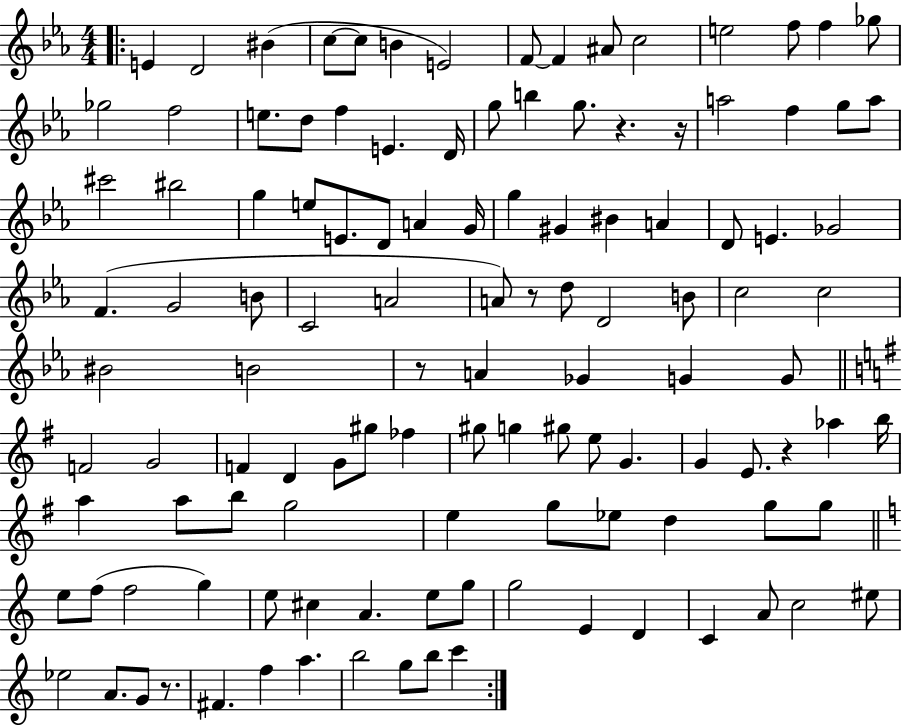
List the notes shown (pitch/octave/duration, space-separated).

E4/q D4/h B#4/q C5/e C5/e B4/q E4/h F4/e F4/q A#4/e C5/h E5/h F5/e F5/q Gb5/e Gb5/h F5/h E5/e. D5/e F5/q E4/q. D4/s G5/e B5/q G5/e. R/q. R/s A5/h F5/q G5/e A5/e C#6/h B#5/h G5/q E5/e E4/e. D4/e A4/q G4/s G5/q G#4/q B#4/q A4/q D4/e E4/q. Gb4/h F4/q. G4/h B4/e C4/h A4/h A4/e R/e D5/e D4/h B4/e C5/h C5/h B#4/h B4/h R/e A4/q Gb4/q G4/q G4/e F4/h G4/h F4/q D4/q G4/e G#5/e Fb5/q G#5/e G5/q G#5/e E5/e G4/q. G4/q E4/e. R/q Ab5/q B5/s A5/q A5/e B5/e G5/h E5/q G5/e Eb5/e D5/q G5/e G5/e E5/e F5/e F5/h G5/q E5/e C#5/q A4/q. E5/e G5/e G5/h E4/q D4/q C4/q A4/e C5/h E#5/e Eb5/h A4/e. G4/e R/e. F#4/q. F5/q A5/q. B5/h G5/e B5/e C6/q